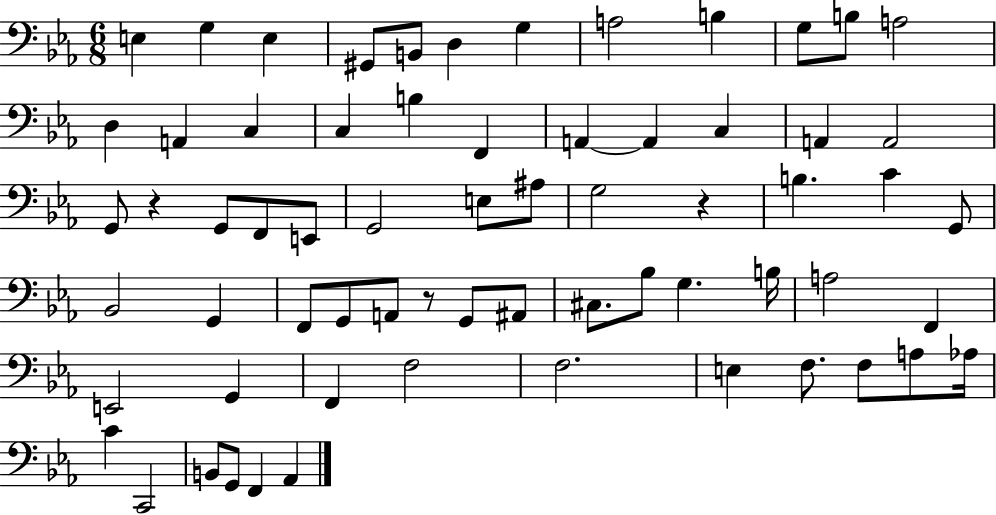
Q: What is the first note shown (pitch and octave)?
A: E3